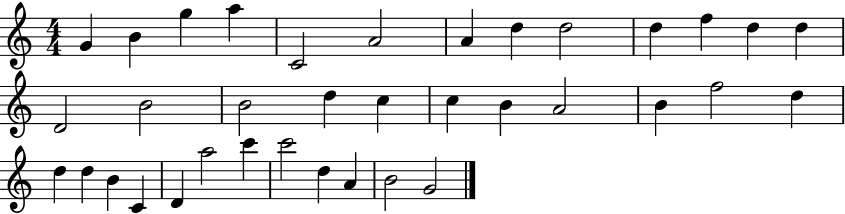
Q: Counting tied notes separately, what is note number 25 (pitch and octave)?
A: D5